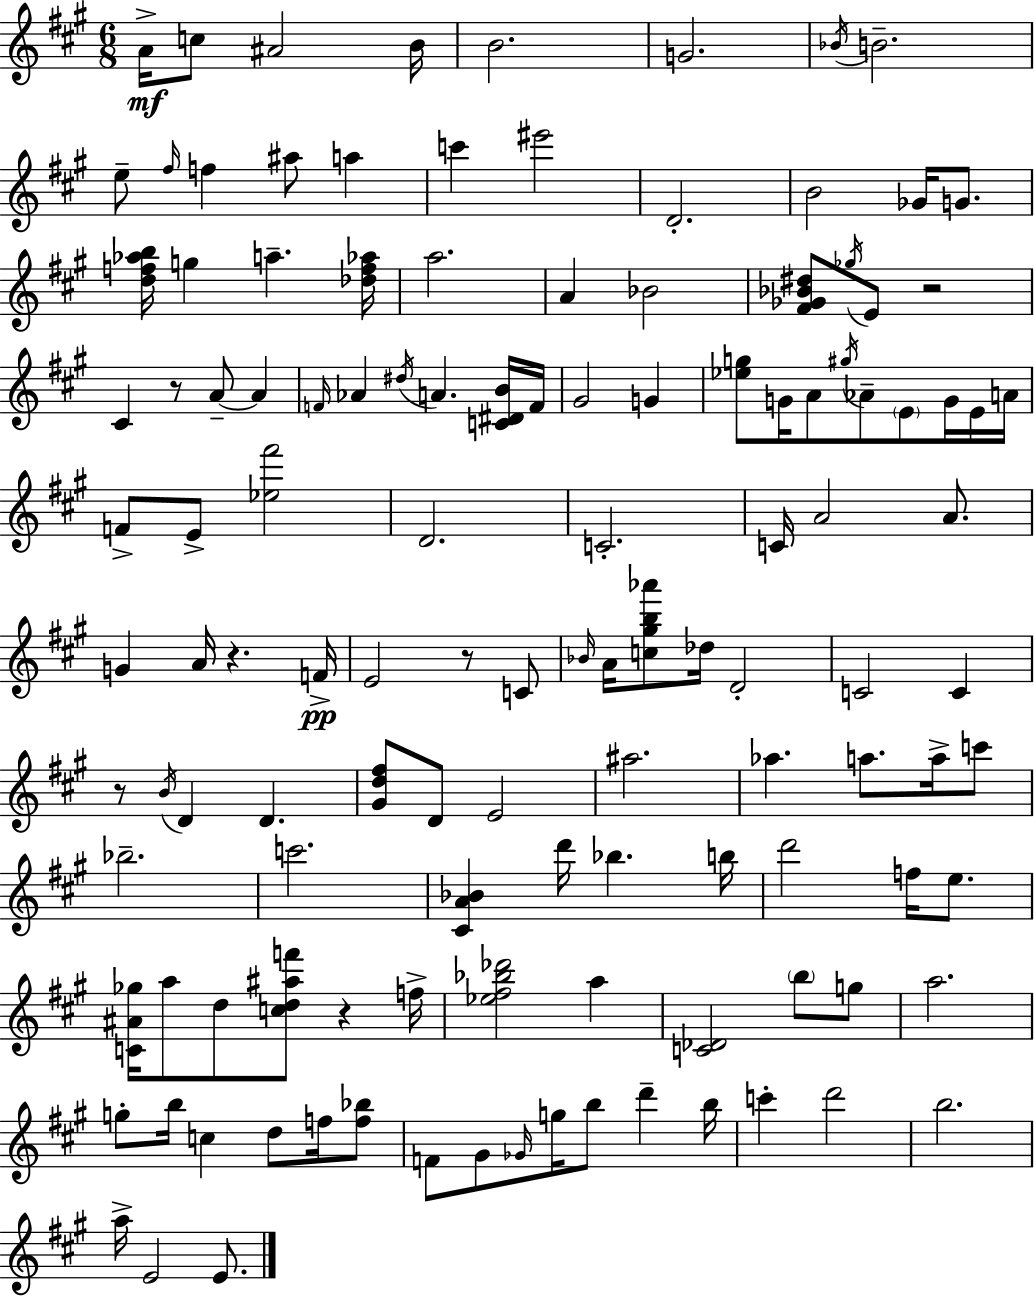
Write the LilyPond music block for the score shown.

{
  \clef treble
  \numericTimeSignature
  \time 6/8
  \key a \major
  a'16->\mf c''8 ais'2 b'16 | b'2. | g'2. | \acciaccatura { bes'16 } b'2.-- | \break e''8-- \grace { fis''16 } f''4 ais''8 a''4 | c'''4 eis'''2 | d'2.-. | b'2 ges'16 g'8. | \break <d'' f'' aes'' b''>16 g''4 a''4.-- <des'' f'' aes''>16 | a''2. | a'4 bes'2 | <fis' ges' bes' dis''>8 \acciaccatura { ges''16 } e'8 r2 | \break cis'4 r8 a'8--~ a'4 | \grace { f'16 } aes'4 \acciaccatura { dis''16 } a'4. <c' dis' b'>16 f'16 | gis'2 g'4 | <ees'' g''>8 g'16 a'8 \acciaccatura { gis''16 } aes'8-- \parenthesize e'8 g'16 e'16 a'16 | \break f'8-> e'8-> <ees'' fis'''>2 | d'2. | c'2.-. | c'16 a'2 a'8. | \break g'4 a'16 r4. f'16->\pp | e'2 r8 c'8 | \grace { bes'16 } a'16 <c'' gis'' b'' aes'''>8 des''16 d'2-. | c'2 c'4 | \break r8 \acciaccatura { b'16 } d'4 d'4. | <gis' d'' fis''>8 d'8 e'2 | ais''2. | aes''4. a''8. a''16-> c'''8 | \break bes''2.-- | c'''2. | <cis' a' bes'>4 d'''16 bes''4. b''16 | d'''2 f''16 e''8. | \break <c' ais' ges''>16 a''8 d''8 <c'' d'' ais'' f'''>8 r4 f''16-> | <ees'' fis'' bes'' des'''>2 a''4 | <c' des'>2 \parenthesize b''8 g''8 | a''2. | \break g''8-. b''16 c''4 d''8 f''16 <f'' bes''>8 | f'8 gis'8 \grace { ges'16 } g''16 b''8 d'''4-- b''16 | c'''4-. d'''2 | b''2. | \break a''16-> e'2 e'8. | \bar "|."
}